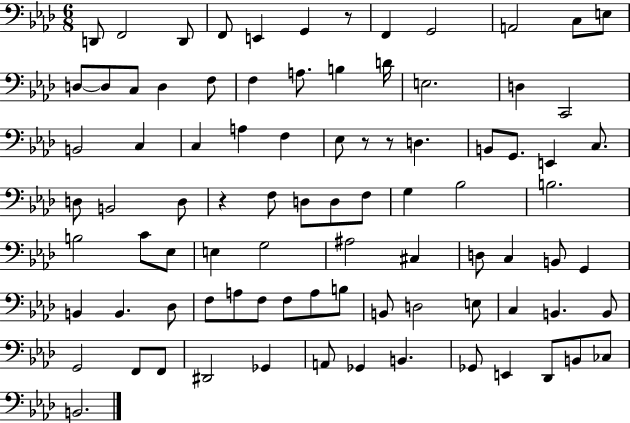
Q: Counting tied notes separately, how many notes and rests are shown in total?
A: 88